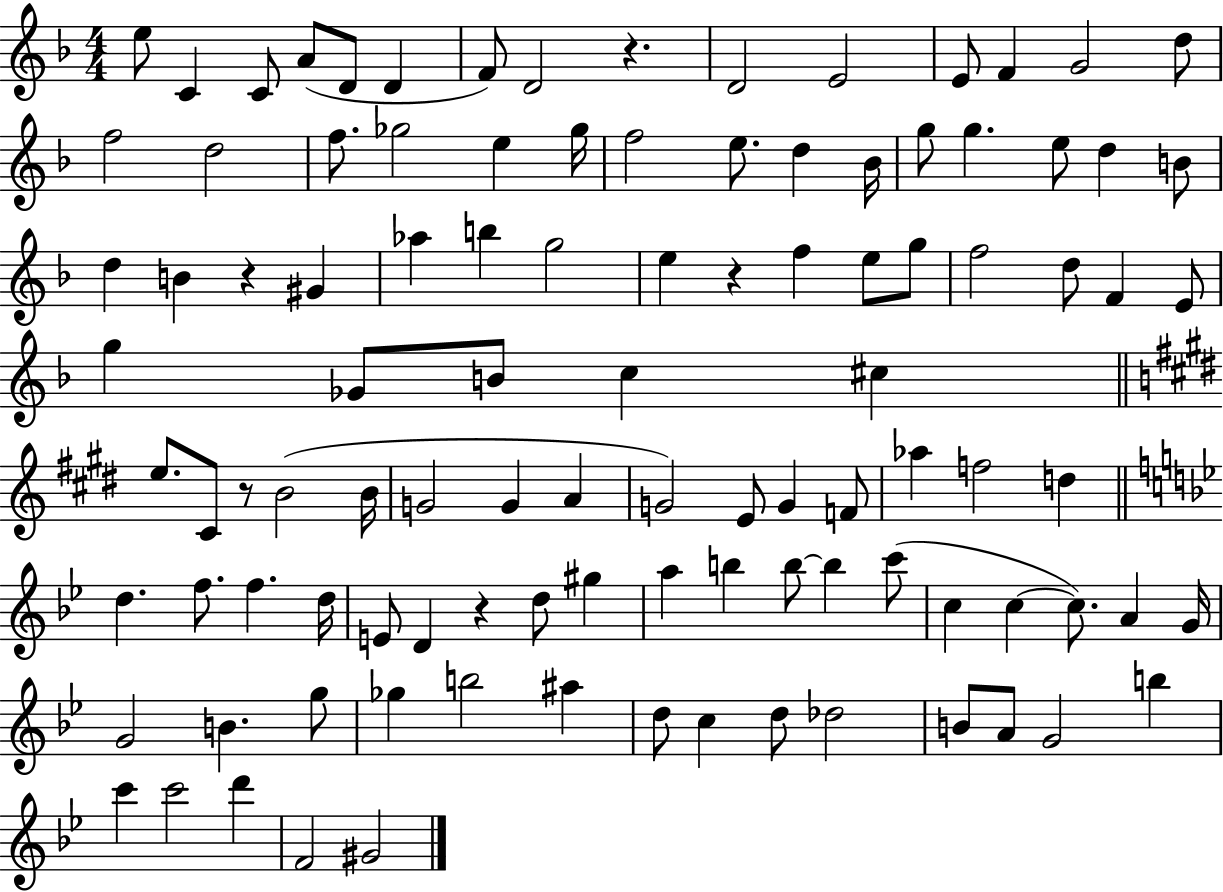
E5/e C4/q C4/e A4/e D4/e D4/q F4/e D4/h R/q. D4/h E4/h E4/e F4/q G4/h D5/e F5/h D5/h F5/e. Gb5/h E5/q Gb5/s F5/h E5/e. D5/q Bb4/s G5/e G5/q. E5/e D5/q B4/e D5/q B4/q R/q G#4/q Ab5/q B5/q G5/h E5/q R/q F5/q E5/e G5/e F5/h D5/e F4/q E4/e G5/q Gb4/e B4/e C5/q C#5/q E5/e. C#4/e R/e B4/h B4/s G4/h G4/q A4/q G4/h E4/e G4/q F4/e Ab5/q F5/h D5/q D5/q. F5/e. F5/q. D5/s E4/e D4/q R/q D5/e G#5/q A5/q B5/q B5/e B5/q C6/e C5/q C5/q C5/e. A4/q G4/s G4/h B4/q. G5/e Gb5/q B5/h A#5/q D5/e C5/q D5/e Db5/h B4/e A4/e G4/h B5/q C6/q C6/h D6/q F4/h G#4/h